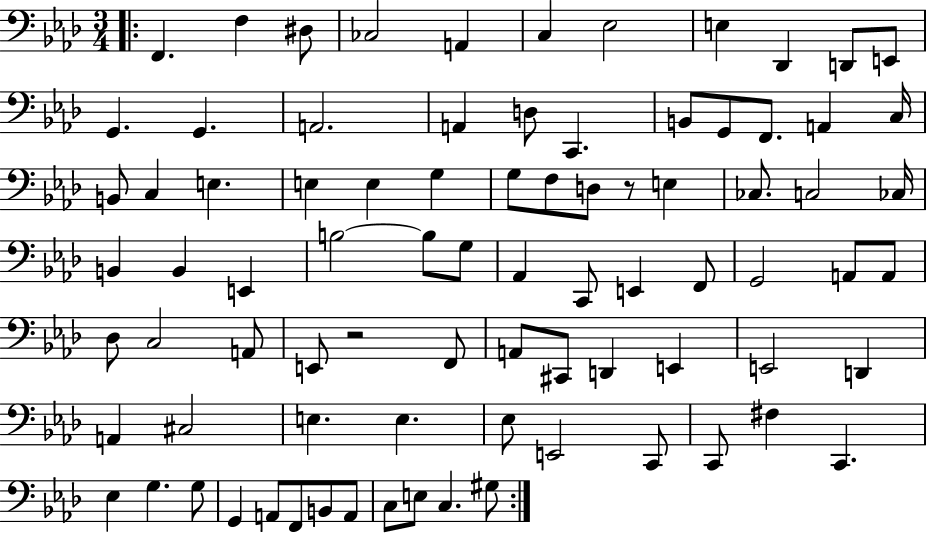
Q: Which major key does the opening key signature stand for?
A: Ab major